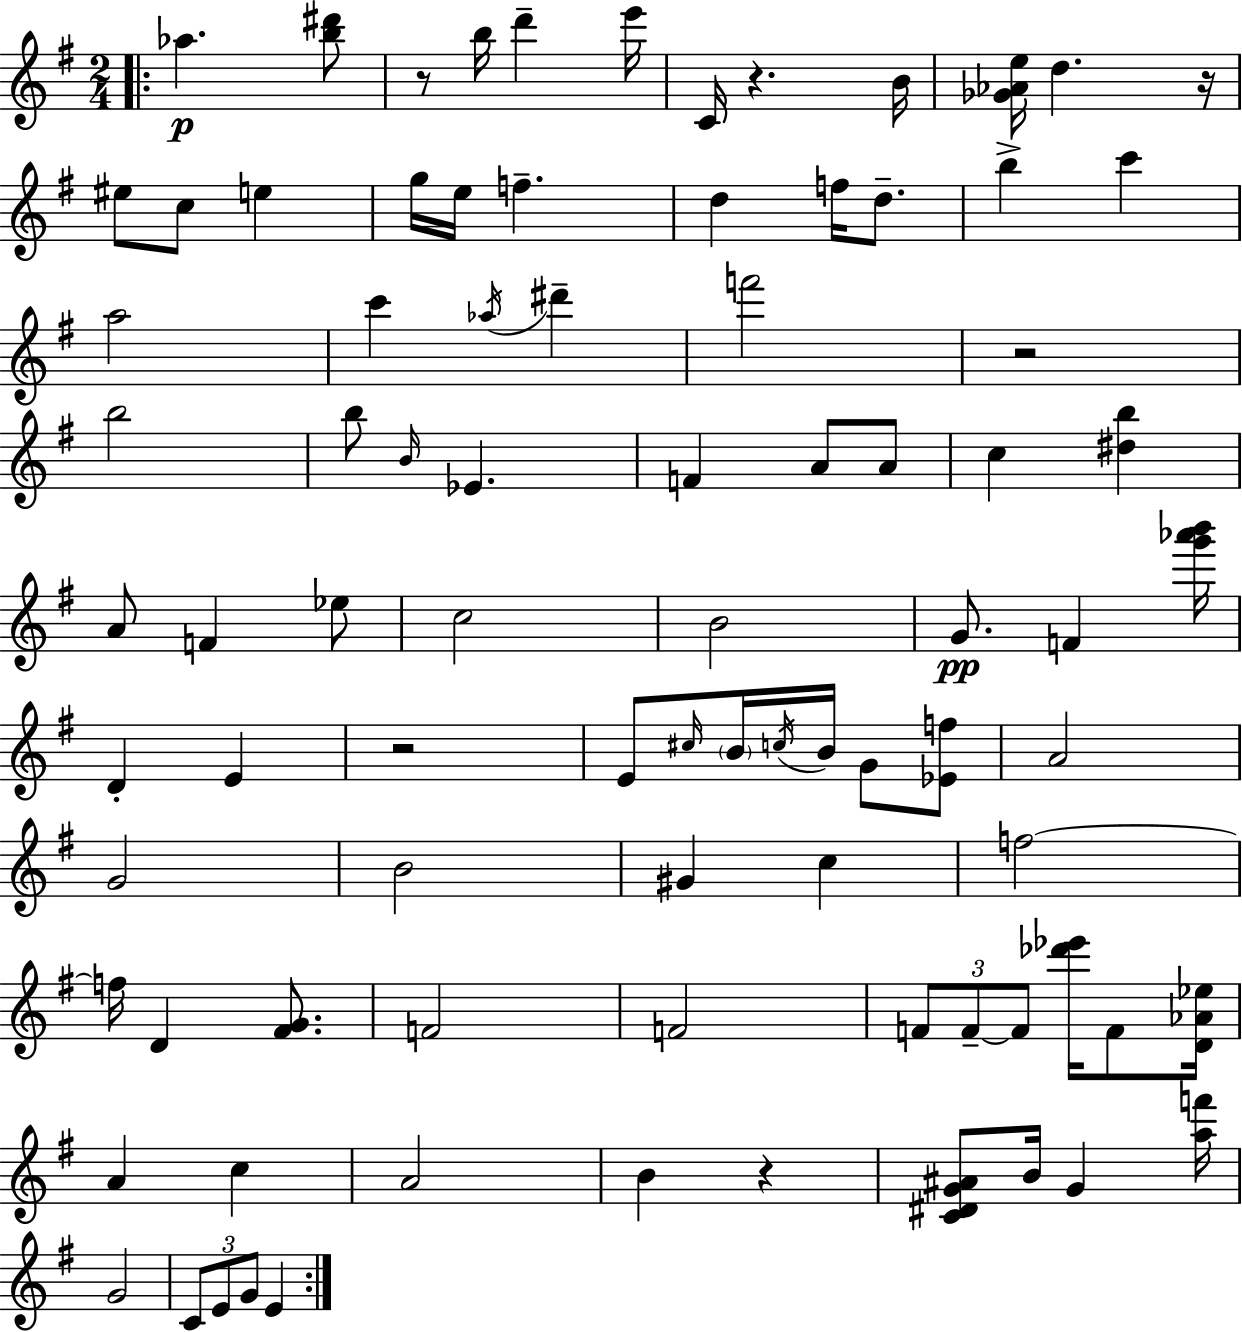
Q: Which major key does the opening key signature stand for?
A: G major